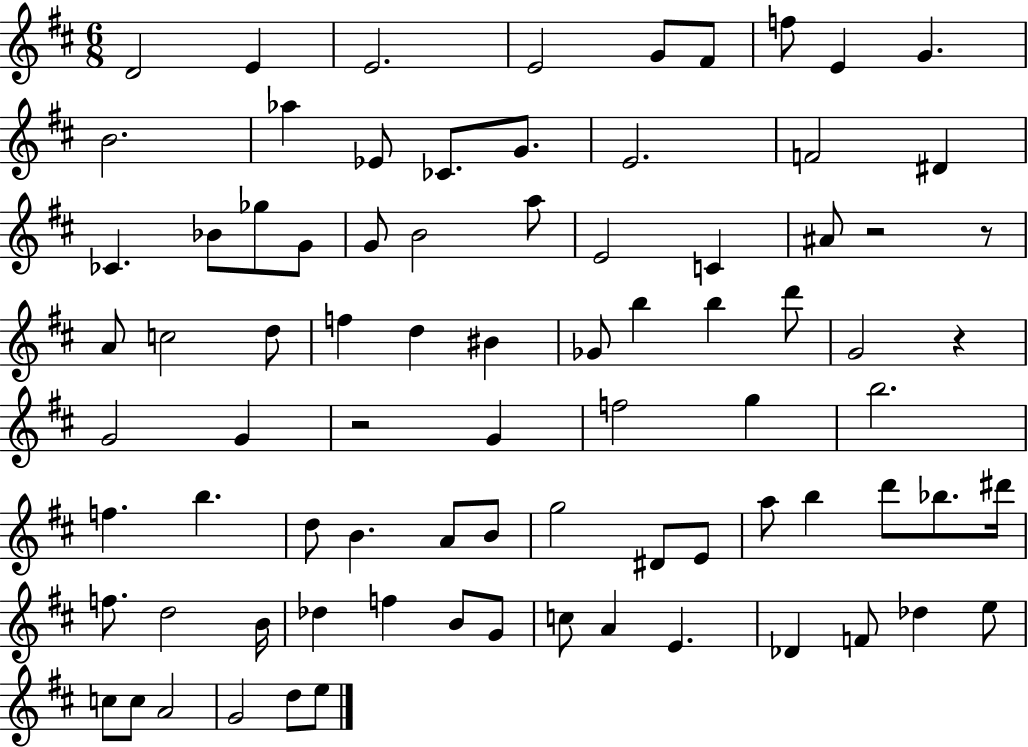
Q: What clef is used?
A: treble